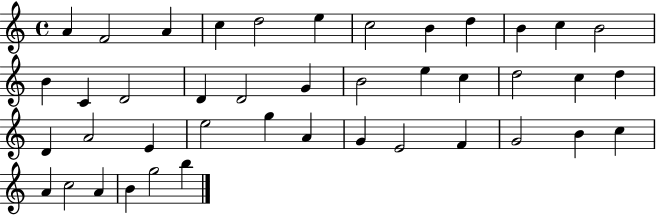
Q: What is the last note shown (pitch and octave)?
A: B5